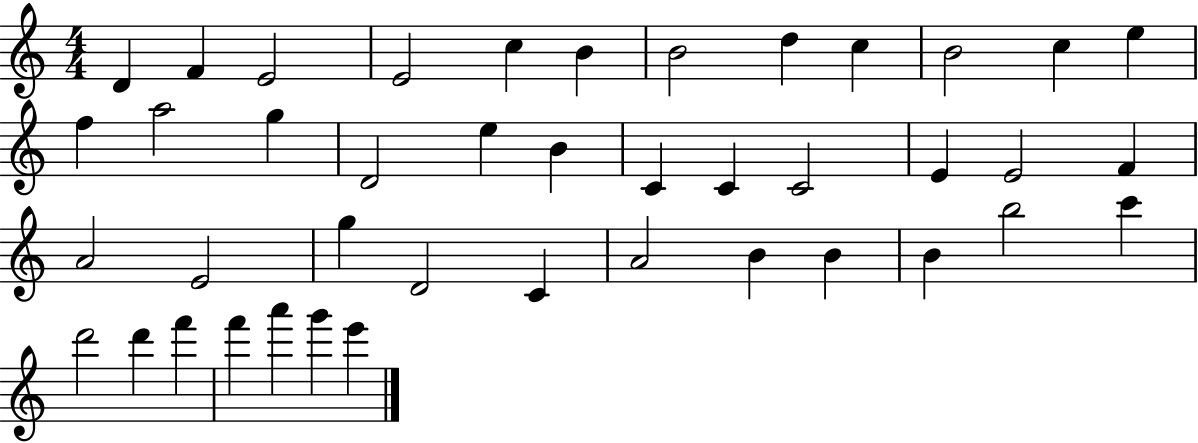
D4/q F4/q E4/h E4/h C5/q B4/q B4/h D5/q C5/q B4/h C5/q E5/q F5/q A5/h G5/q D4/h E5/q B4/q C4/q C4/q C4/h E4/q E4/h F4/q A4/h E4/h G5/q D4/h C4/q A4/h B4/q B4/q B4/q B5/h C6/q D6/h D6/q F6/q F6/q A6/q G6/q E6/q